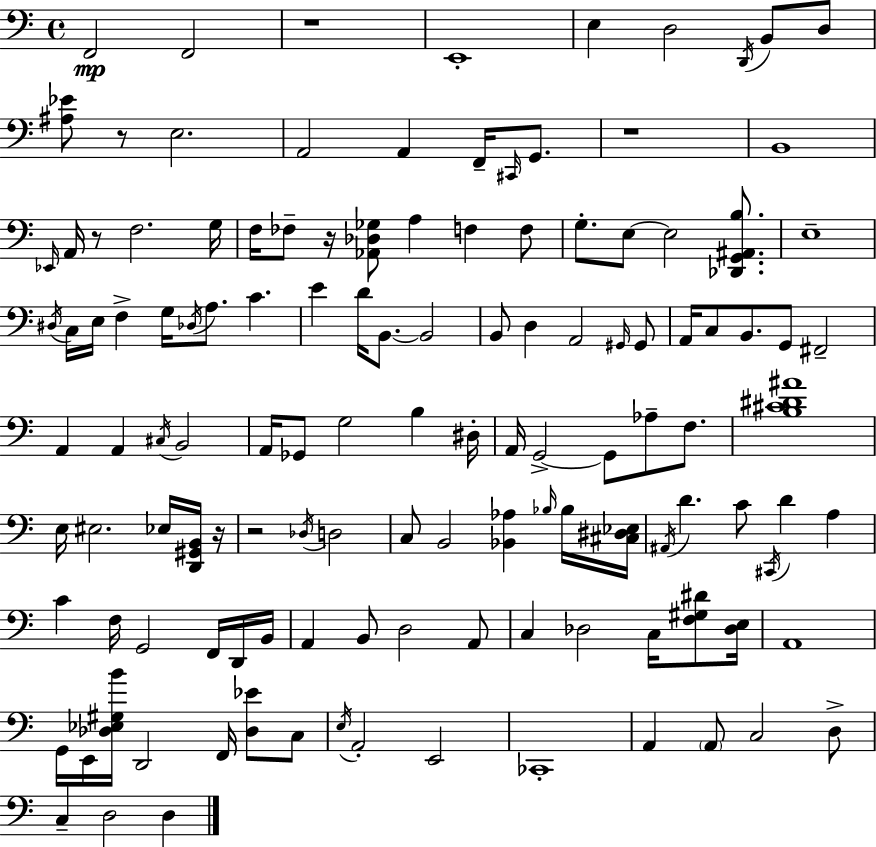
{
  \clef bass
  \time 4/4
  \defaultTimeSignature
  \key c \major
  f,2\mp f,2 | r1 | e,1-. | e4 d2 \acciaccatura { d,16 } b,8 d8 | \break <ais ees'>8 r8 e2. | a,2 a,4 f,16-- \grace { cis,16 } g,8. | r1 | b,1 | \break \grace { ees,16 } a,16 r8 f2. g16 | f16 fes8-- r16 <aes, des ges>8 a4 f4 f8 | g8.-. e8~ e2 <des, g, ais, b>8. | e1-- | \break \acciaccatura { dis16 } c16 e16 f4-> g16 \acciaccatura { des16 } a8. c'4. | e'4 d'16 b,8.~ b,2 | b,8 d4 a,2 \grace { gis,16 } gis,8 | a,16 c8 b,8. g,8 fis,2-- | \break a,4 a,4 \acciaccatura { cis16 } b,2 | a,16 ges,8 g2 b4 dis16-. | a,16 g,2->~ g,8 aes8-- f8. | <b cis' dis' ais'>1 | \break e16 eis2. ees16 <d, gis, b,>16 r16 | r2 \acciaccatura { des16 } d2 | c8 b,2 <bes, aes>4 \grace { bes16 } bes16 <cis dis ees>16 | \acciaccatura { ais,16 } d'4. c'8 \acciaccatura { cis,16 } d'4 a4 | \break c'4 f16 g,2 f,16 d,16 b,16 | a,4 b,8 d2 a,8 | c4 des2 c16 <f gis dis'>8 <des e>16 | a,1 | \break g,16 e,16 <des ees gis b'>16 d,2 f,16 <des ees'>8 c8 | \acciaccatura { e16 } a,2-. e,2 | ces,1-. | a,4 \parenthesize a,8 c2 d8-> | \break c4-- d2 d4 | \bar "|."
}